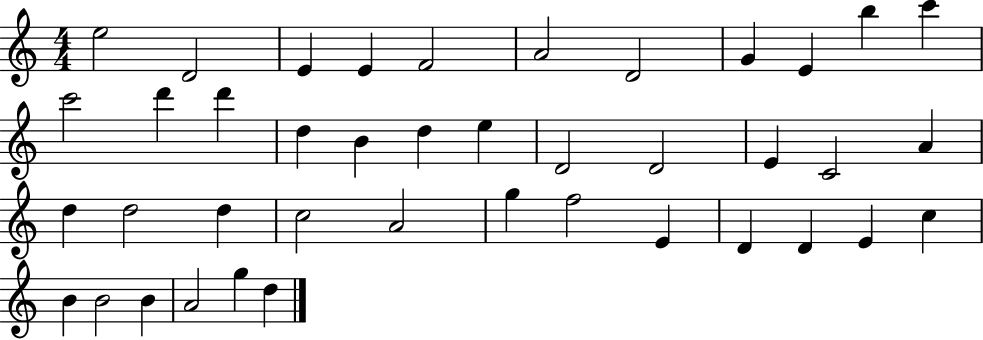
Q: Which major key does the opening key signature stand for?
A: C major